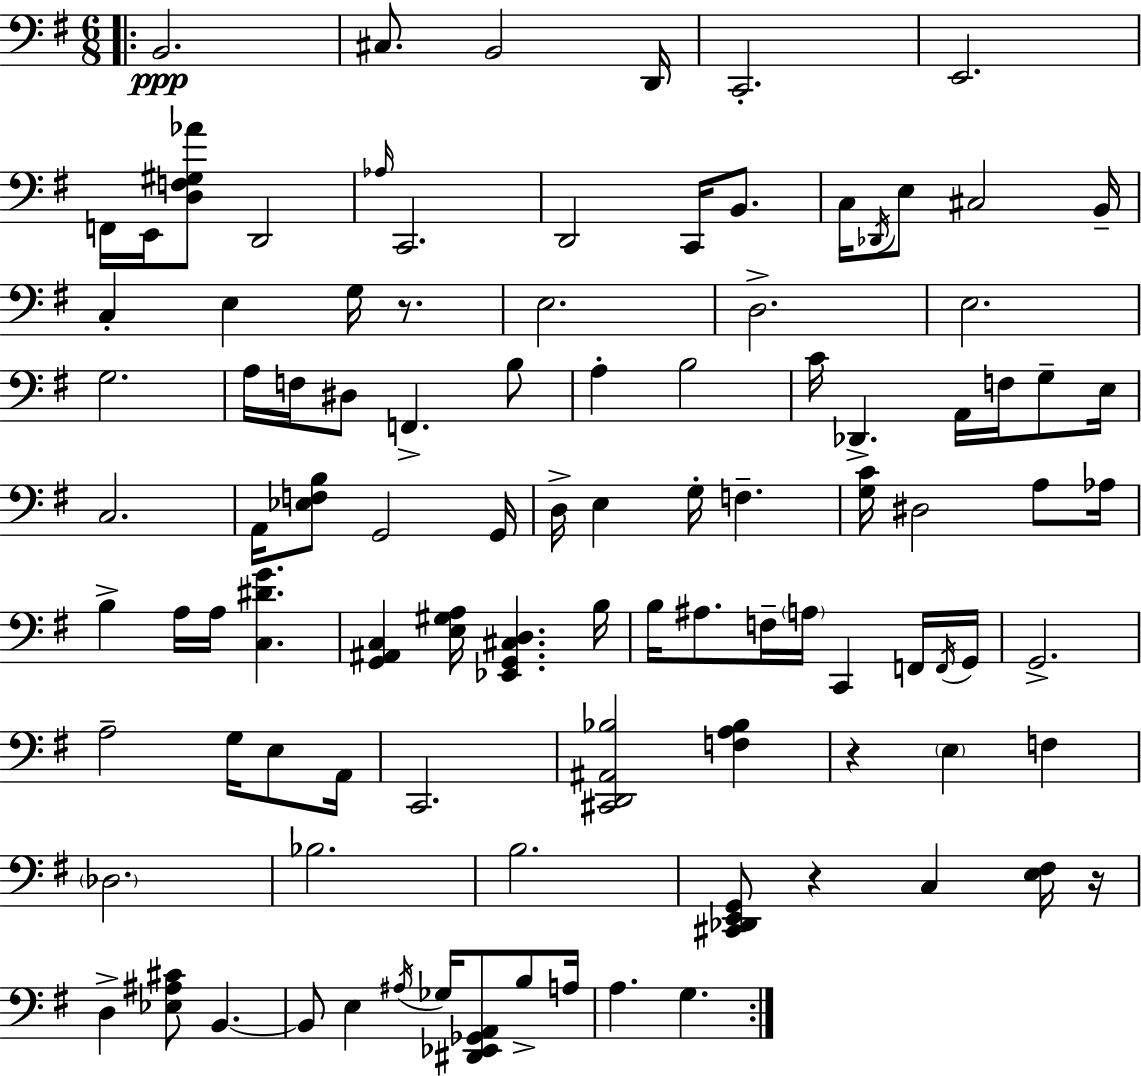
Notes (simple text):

B2/h. C#3/e. B2/h D2/s C2/h. E2/h. F2/s E2/s [D3,F3,G#3,Ab4]/e D2/h {Ab3/s} C2/h. D2/h C2/s B2/e. C3/s {Db2/s} E3/e C#3/h B2/s C3/q E3/q G3/s R/e. E3/h. D3/h. E3/h. G3/h. A3/s F3/s D#3/e F2/q. B3/e A3/q B3/h C4/s Db2/q. A2/s F3/s G3/e E3/s C3/h. A2/s [Eb3,F3,B3]/e G2/h G2/s D3/s E3/q G3/s F3/q. [G3,C4]/s D#3/h A3/e Ab3/s B3/q A3/s A3/s [C3,D#4,G4]/q. [G2,A#2,C3]/q [E3,G#3,A3]/s [Eb2,G2,C#3,D3]/q. B3/s B3/s A#3/e. F3/s A3/s C2/q F2/s {F2/s} G2/s G2/h. A3/h G3/s E3/e A2/s C2/h. [C#2,D2,A#2,Bb3]/h [F3,A3,Bb3]/q R/q E3/q F3/q Db3/h. Bb3/h. B3/h. [C#2,Db2,E2,G2]/e R/q C3/q [E3,F#3]/s R/s D3/q [Eb3,A#3,C#4]/e B2/q. B2/e E3/q {A#3/s} Gb3/s [D#2,Eb2,Gb2,A2]/e B3/e A3/s A3/q. G3/q.